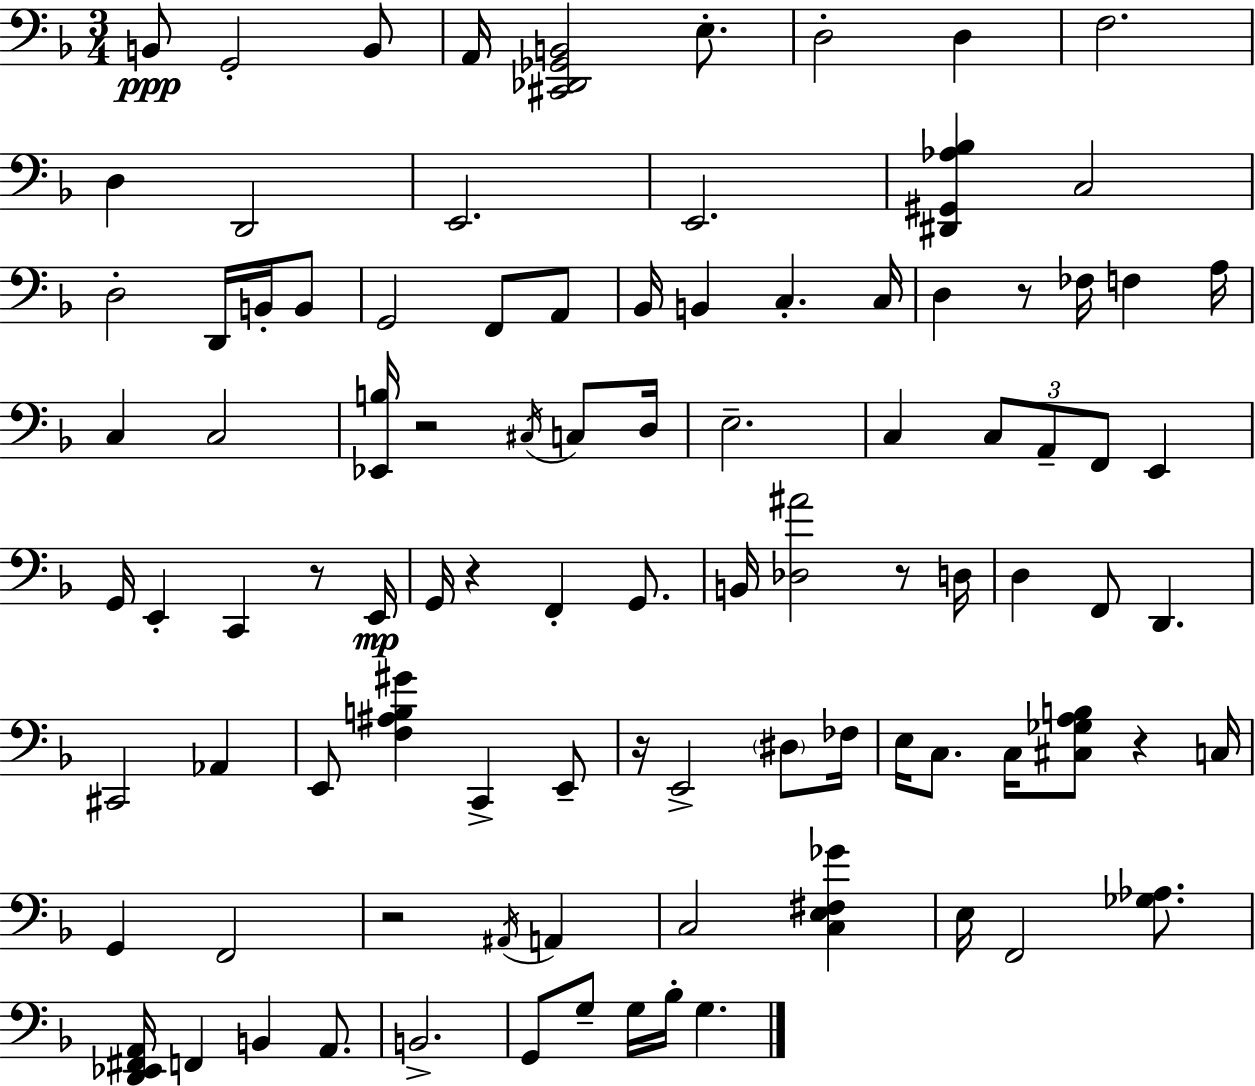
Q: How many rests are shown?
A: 8